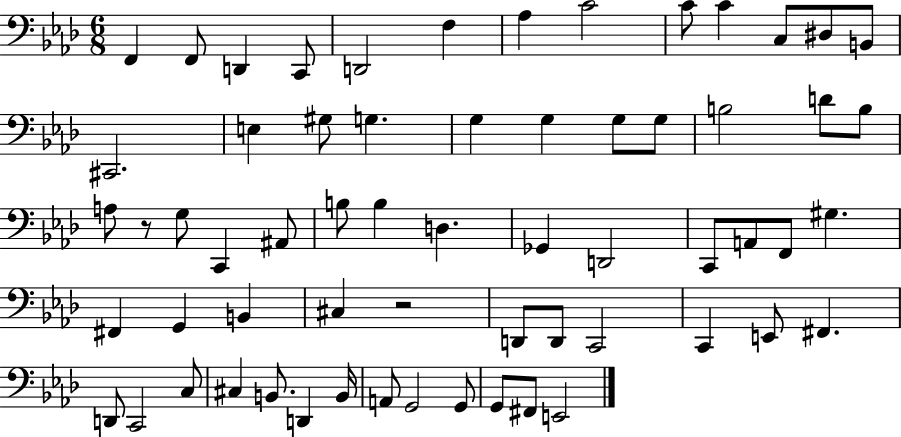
F2/q F2/e D2/q C2/e D2/h F3/q Ab3/q C4/h C4/e C4/q C3/e D#3/e B2/e C#2/h. E3/q G#3/e G3/q. G3/q G3/q G3/e G3/e B3/h D4/e B3/e A3/e R/e G3/e C2/q A#2/e B3/e B3/q D3/q. Gb2/q D2/h C2/e A2/e F2/e G#3/q. F#2/q G2/q B2/q C#3/q R/h D2/e D2/e C2/h C2/q E2/e F#2/q. D2/e C2/h C3/e C#3/q B2/e. D2/q B2/s A2/e G2/h G2/e G2/e F#2/e E2/h